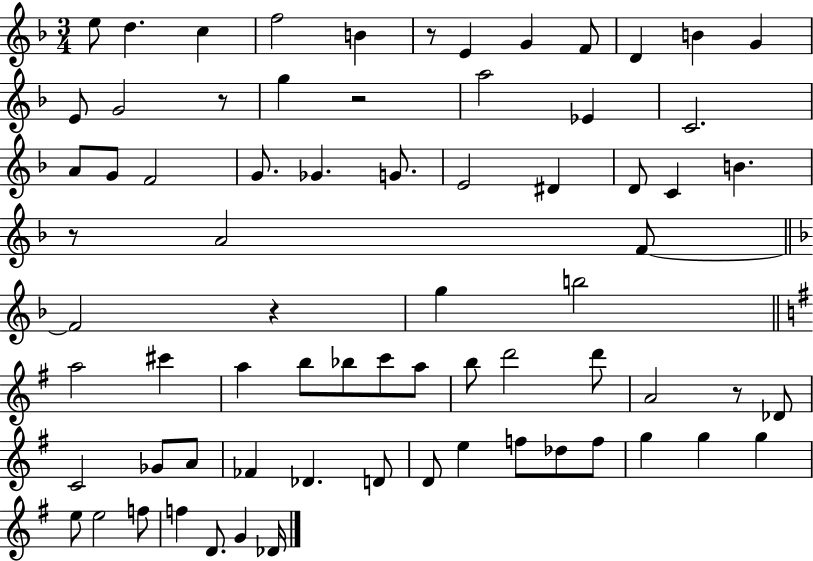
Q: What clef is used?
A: treble